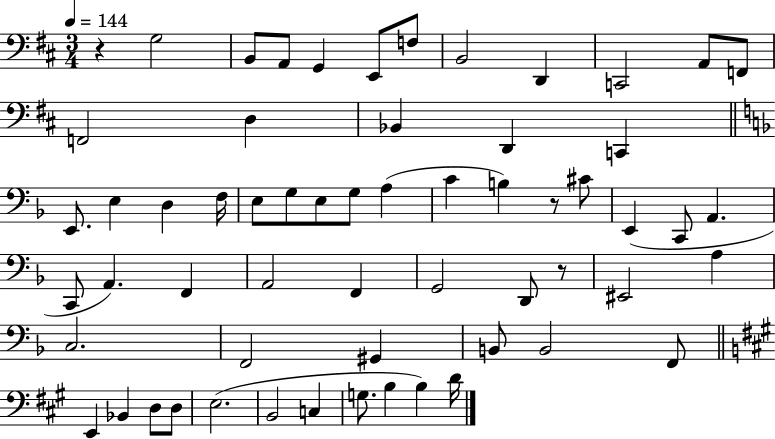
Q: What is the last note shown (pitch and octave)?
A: D4